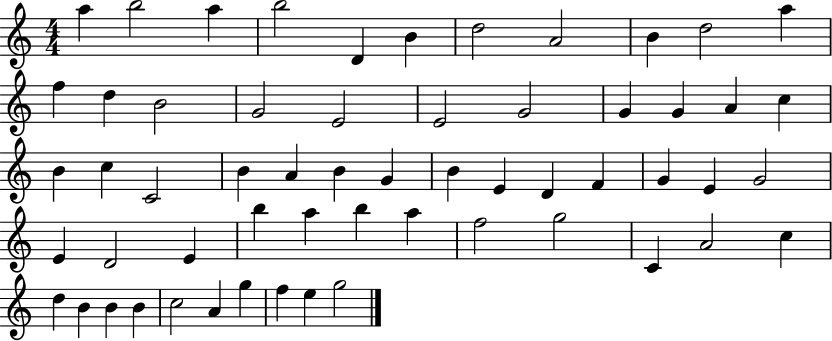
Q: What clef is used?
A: treble